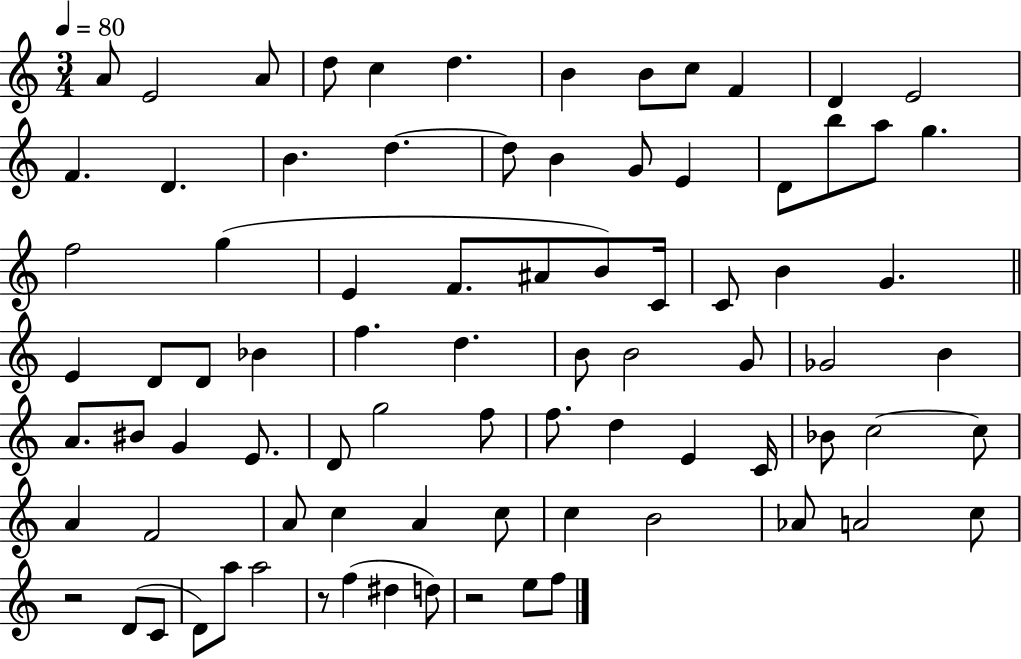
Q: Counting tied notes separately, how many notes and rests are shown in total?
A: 83